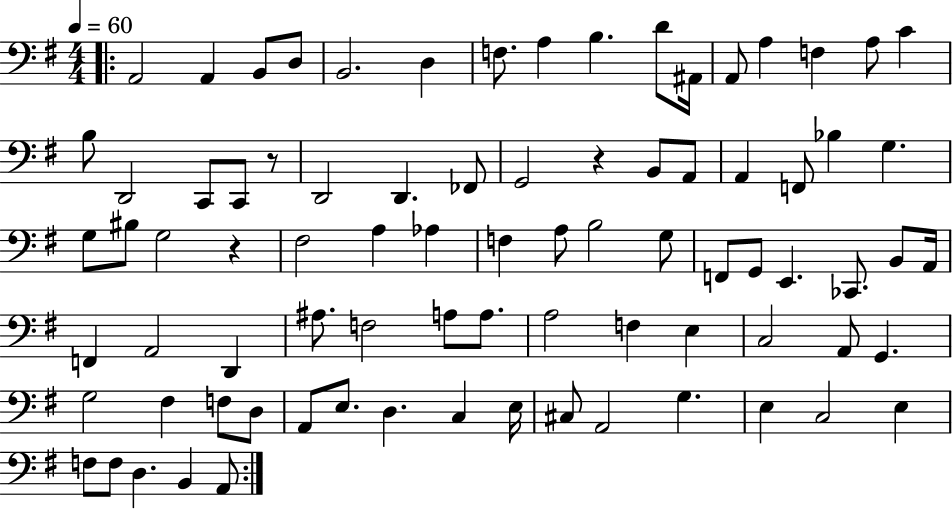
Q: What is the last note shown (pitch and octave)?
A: A2